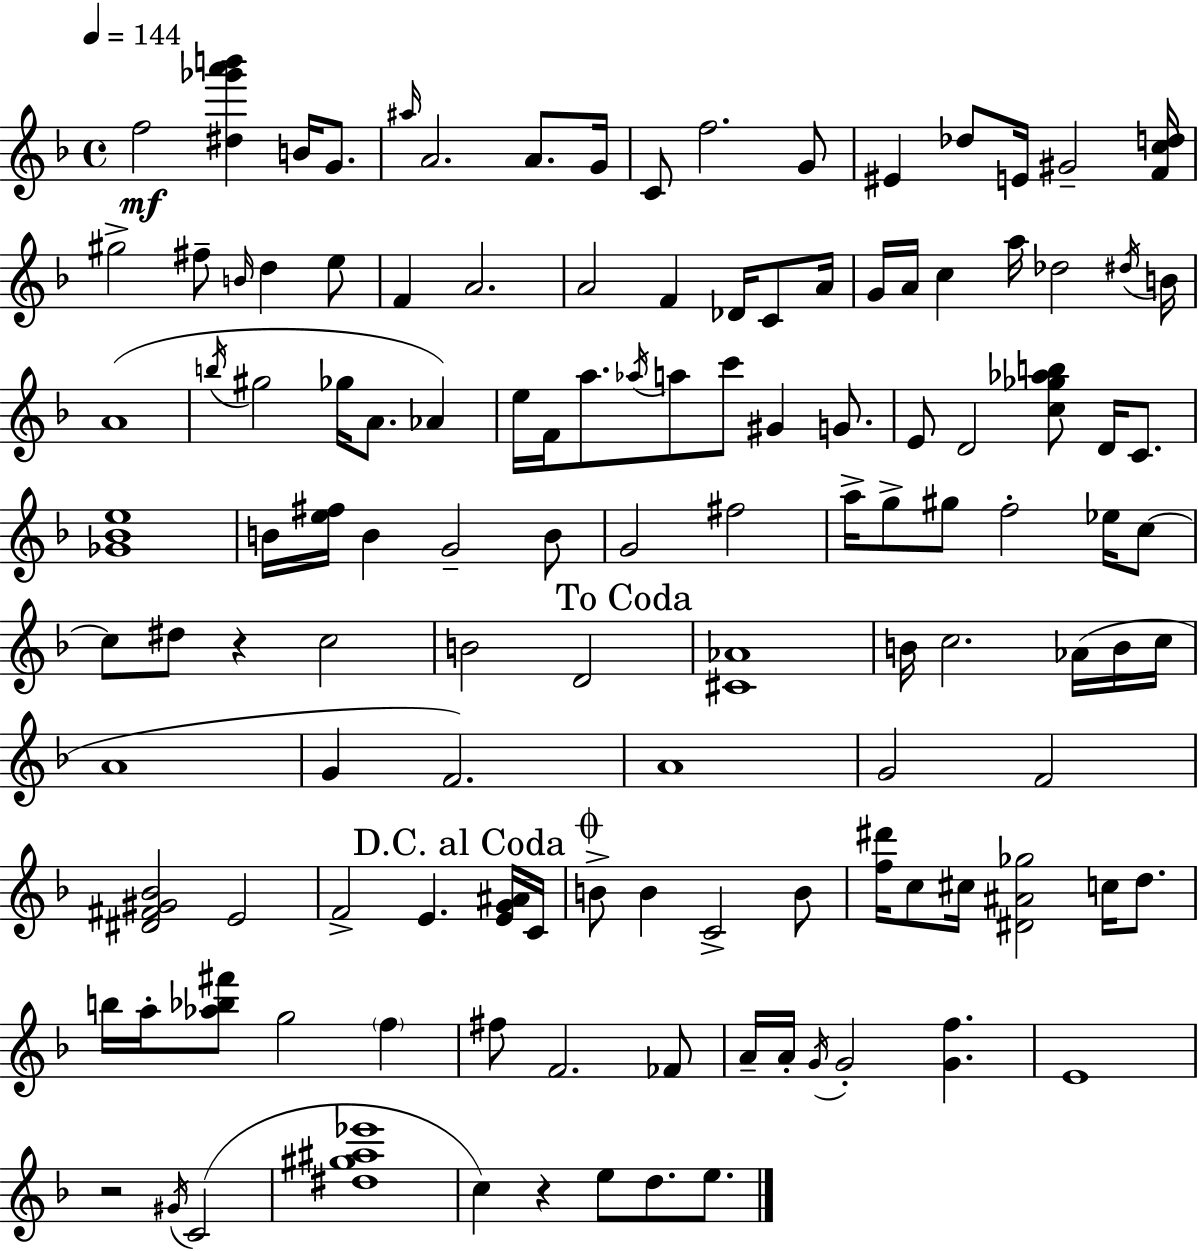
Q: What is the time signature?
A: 4/4